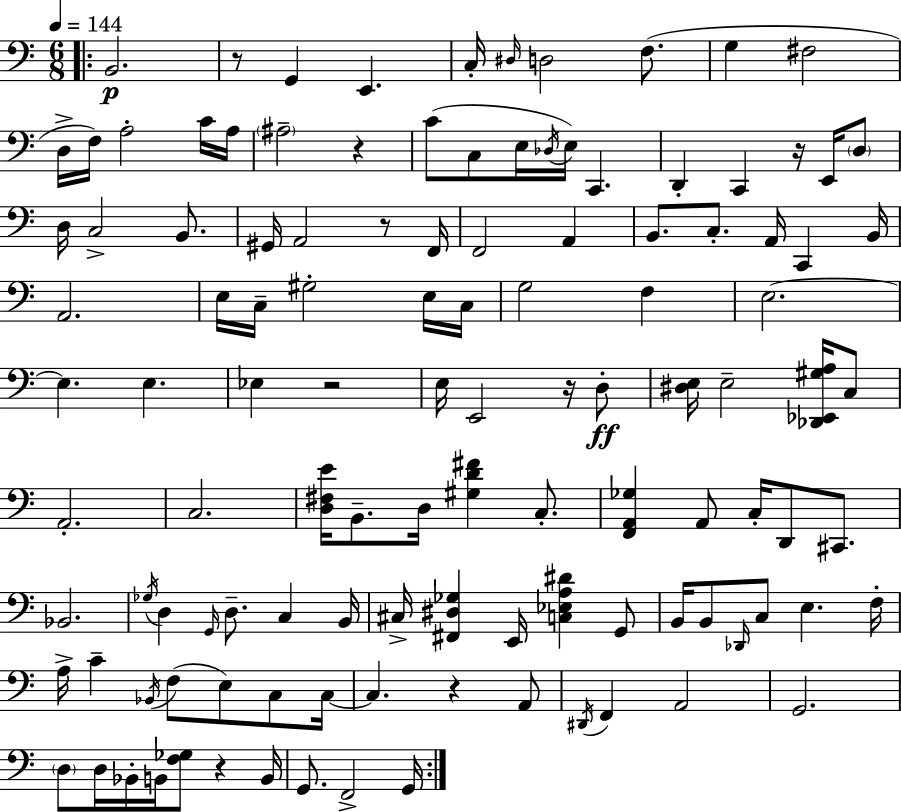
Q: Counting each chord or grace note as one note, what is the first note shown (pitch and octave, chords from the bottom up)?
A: B2